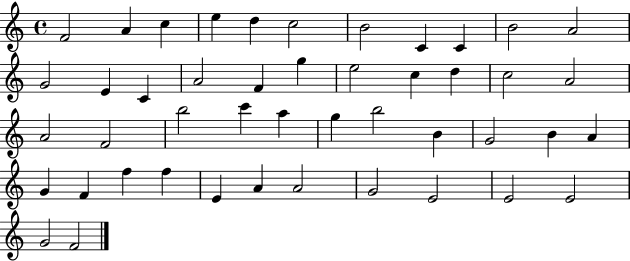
F4/h A4/q C5/q E5/q D5/q C5/h B4/h C4/q C4/q B4/h A4/h G4/h E4/q C4/q A4/h F4/q G5/q E5/h C5/q D5/q C5/h A4/h A4/h F4/h B5/h C6/q A5/q G5/q B5/h B4/q G4/h B4/q A4/q G4/q F4/q F5/q F5/q E4/q A4/q A4/h G4/h E4/h E4/h E4/h G4/h F4/h